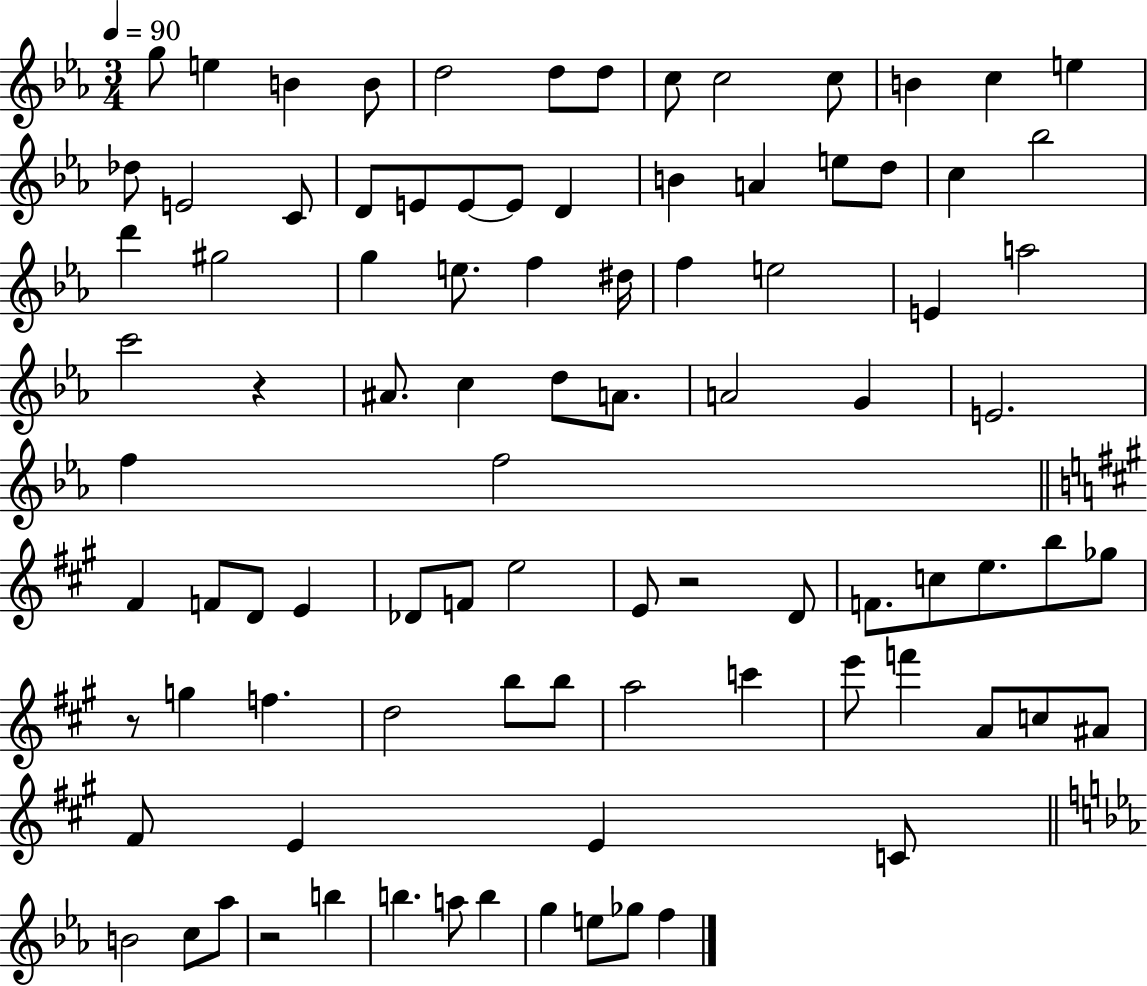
{
  \clef treble
  \numericTimeSignature
  \time 3/4
  \key ees \major
  \tempo 4 = 90
  g''8 e''4 b'4 b'8 | d''2 d''8 d''8 | c''8 c''2 c''8 | b'4 c''4 e''4 | \break des''8 e'2 c'8 | d'8 e'8 e'8~ e'8 d'4 | b'4 a'4 e''8 d''8 | c''4 bes''2 | \break d'''4 gis''2 | g''4 e''8. f''4 dis''16 | f''4 e''2 | e'4 a''2 | \break c'''2 r4 | ais'8. c''4 d''8 a'8. | a'2 g'4 | e'2. | \break f''4 f''2 | \bar "||" \break \key a \major fis'4 f'8 d'8 e'4 | des'8 f'8 e''2 | e'8 r2 d'8 | f'8. c''8 e''8. b''8 ges''8 | \break r8 g''4 f''4. | d''2 b''8 b''8 | a''2 c'''4 | e'''8 f'''4 a'8 c''8 ais'8 | \break fis'8 e'4 e'4 c'8 | \bar "||" \break \key ees \major b'2 c''8 aes''8 | r2 b''4 | b''4. a''8 b''4 | g''4 e''8 ges''8 f''4 | \break \bar "|."
}